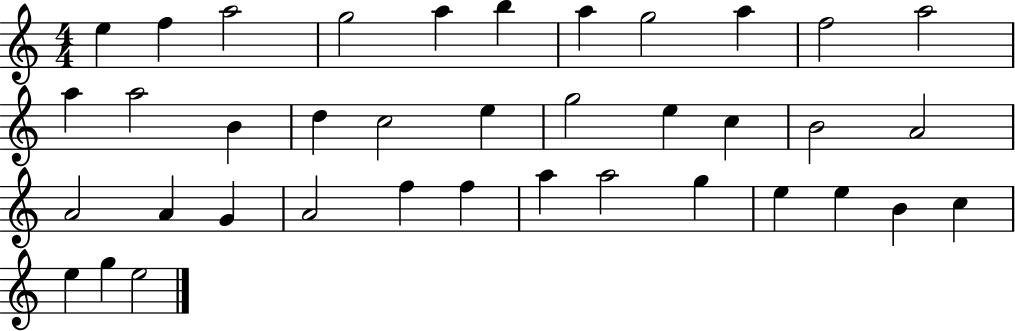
{
  \clef treble
  \numericTimeSignature
  \time 4/4
  \key c \major
  e''4 f''4 a''2 | g''2 a''4 b''4 | a''4 g''2 a''4 | f''2 a''2 | \break a''4 a''2 b'4 | d''4 c''2 e''4 | g''2 e''4 c''4 | b'2 a'2 | \break a'2 a'4 g'4 | a'2 f''4 f''4 | a''4 a''2 g''4 | e''4 e''4 b'4 c''4 | \break e''4 g''4 e''2 | \bar "|."
}